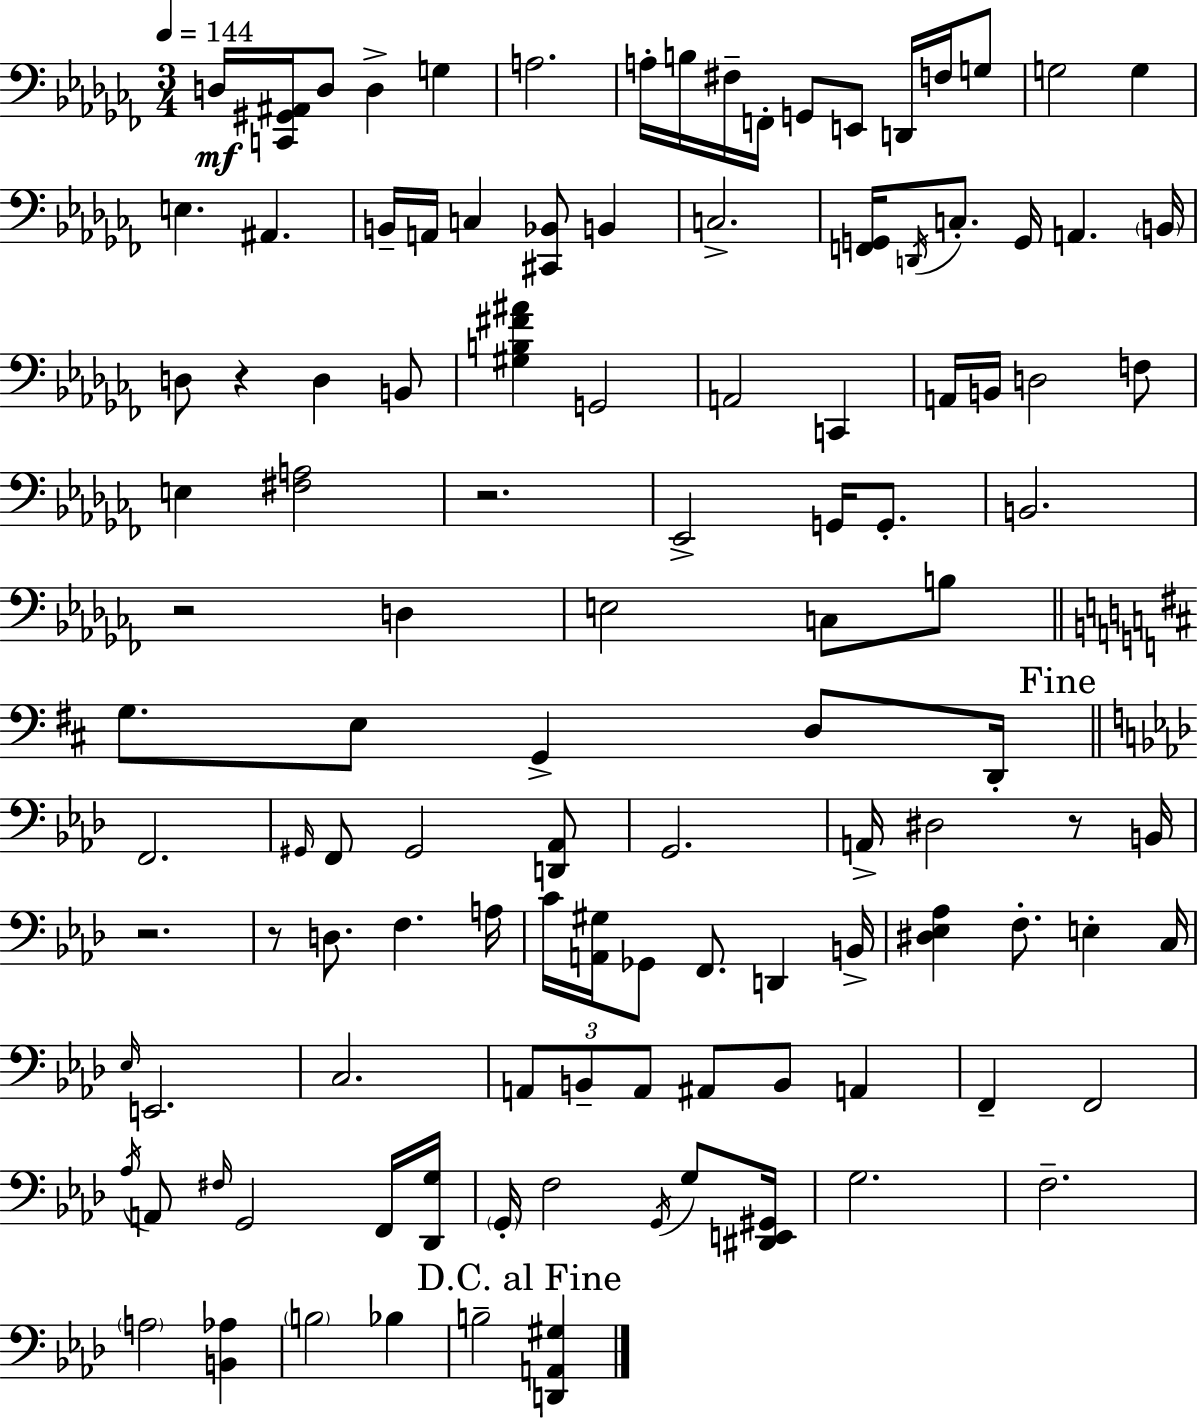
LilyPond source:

{
  \clef bass
  \numericTimeSignature
  \time 3/4
  \key aes \minor
  \tempo 4 = 144
  d16\mf <c, gis, ais,>16 d8 d4-> g4 | a2. | a16-. b16 fis16-- f,16-. g,8 e,8 d,16 f16 g8 | g2 g4 | \break e4. ais,4. | b,16-- a,16 c4 <cis, bes,>8 b,4 | c2.-> | <f, g,>16 \acciaccatura { d,16 } c8.-. g,16 a,4. \parenthesize b,16 | \break d8 r4 d4 b,8 | <gis b fis' ais'>4 g,2 | a,2 c,4 | a,16 b,16 d2 f8 | \break e4 <fis a>2 | r2. | ees,2-> g,16 g,8.-. | b,2. | \break r2 d4 | e2 c8 b8 | \bar "||" \break \key d \major g8. e8 g,4-> d8 d,16-. | \once \override Score.RehearsalMark.break-visibility = #begin-of-line-invisible \once \override Score.RehearsalMark.self-alignment-X = #RIGHT \mark "Fine" \bar "||" \break \key aes \major f,2. | \grace { gis,16 } f,8 gis,2 <d, aes,>8 | g,2. | a,16-> dis2 r8 b,16 | \break r2. | r8 d8. f4. a16 | c'16 <a, gis>16 ges,8 f,8. d,4 b,16-> | <dis ees aes>4 f8.-. e4-. c16 | \break \grace { ees16 } e,2. | c2. | \tuplet 3/2 { a,8 b,8-- a,8 } ais,8 b,8 a,4 | f,4-- f,2 | \break \acciaccatura { aes16 } a,8 \grace { fis16 } g,2 f,16 <des, g>16 | \parenthesize g,16-. f2 \acciaccatura { g,16 } g8 <dis, e, gis,>16 | g2. | f2.-- | \break \parenthesize a2 <b, aes>4 | \parenthesize b2 bes4 | b2-- <d, a, gis>4 | \once \override Score.RehearsalMark.break-visibility = #begin-of-line-invisible \once \override Score.RehearsalMark.self-alignment-X = #RIGHT \mark "D.C. al Fine" \bar "|."
}